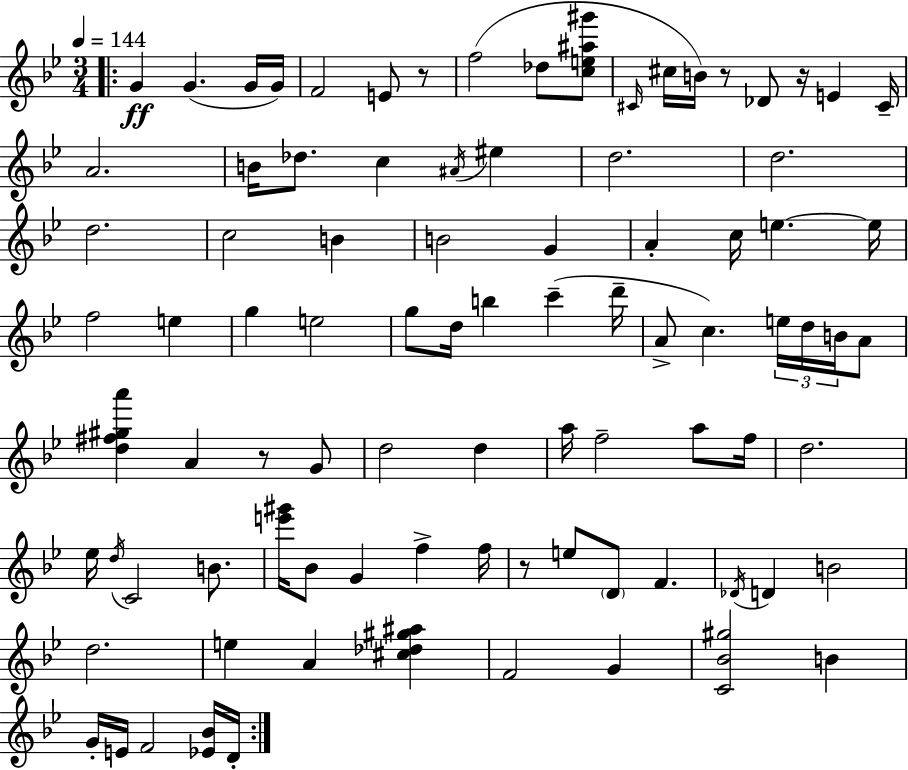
{
  \clef treble
  \numericTimeSignature
  \time 3/4
  \key g \minor
  \tempo 4 = 144
  \repeat volta 2 { \bar ".|:" g'4\ff g'4.( g'16 g'16) | f'2 e'8 r8 | f''2( des''8 <c'' e'' ais'' gis'''>8 | \grace { cis'16 } cis''16 b'16) r8 des'8 r16 e'4 cis'16-- | \break a'2. | b'16 des''8. c''4 \acciaccatura { ais'16 } eis''4 | d''2. | d''2. | \break d''2. | c''2 b'4 | b'2 g'4 | a'4-. c''16 e''4.~ e''16 | \break f''2 e''4 | g''4 e''2 | g''8 d''16 b''4 c'''4--( d'''16-- | a'8-> c''4.) \tuplet 3/2 { e''16 d''16 b'16 } a'8 | \break <d'' fis'' gis'' a'''>4 a'4 r8 g'8 | d''2 d''4 | a''16 f''2-- a''8 f''16 | d''2. | \break ees''16 \acciaccatura { d''16 } c'2 b'8. | <e''' gis'''>16 bes'8 g'4 f''4-> f''16 | r8 e''8 \parenthesize d'8 f'4. | \acciaccatura { des'16 } d'4 b'2 | \break d''2. | e''4 a'4 <cis'' des'' gis'' ais''>4 | f'2 g'4 | <c' bes' gis''>2 b'4 | \break g'16-. e'16 f'2 <ees' bes'>16 d'16-. | }
}